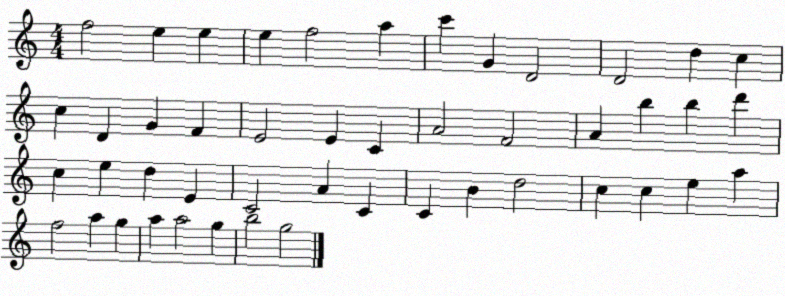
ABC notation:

X:1
T:
M:4/4
L:1/8
K:C
f4 e2 e2 | e2 f4 a2 | c'2 G2 D4 | D4 d2 c2 |
c2 D2 G2 F2 | E4 E2 C2 | A4 F4 | A2 b2 b2 d'2 |
c2 e2 d2 E2 | C4 A2 C2 | C2 B2 d4 | c2 c2 e2 a2 |
f4 a2 g2 | a2 a4 g2 | b4 g4 |]